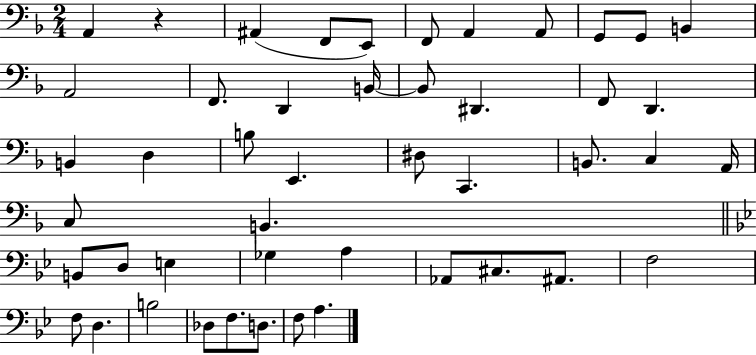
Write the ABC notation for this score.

X:1
T:
M:2/4
L:1/8
K:F clef=bass
A,,2 z2 | (^A,,2 F,, E,,) | F,, A,,2 A,, | G,, G,, =B,,2 |
A,,4 | F,,3/2 D,,2 =B,,/2- | =B,, ^D,,3 | F,, D,,3 |
=B,,2 D,2 | =B, E,,3 | ^D, C,,3 | =B,,3/2 C,2 A,,/2 |
C, =B,,3 ||
K:Gm clef=bass
=B,, D, =E,2 | _G,2 A,2 | _A,, ^C,3/2 ^A,,3/2 | F,4 |
F, D,3 | =B,4 | _D, F,3/2 =D,3/2 | F, A,3 |]